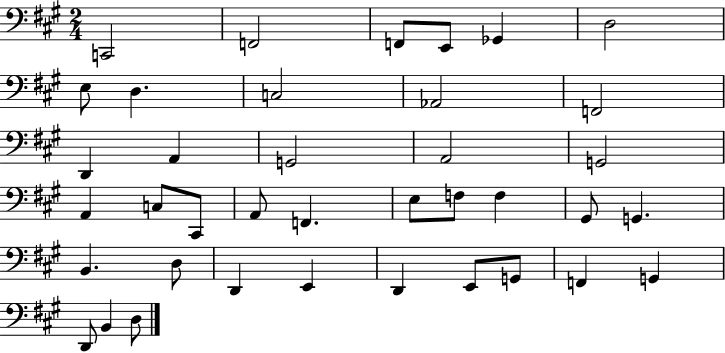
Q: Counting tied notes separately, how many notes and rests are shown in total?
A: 38